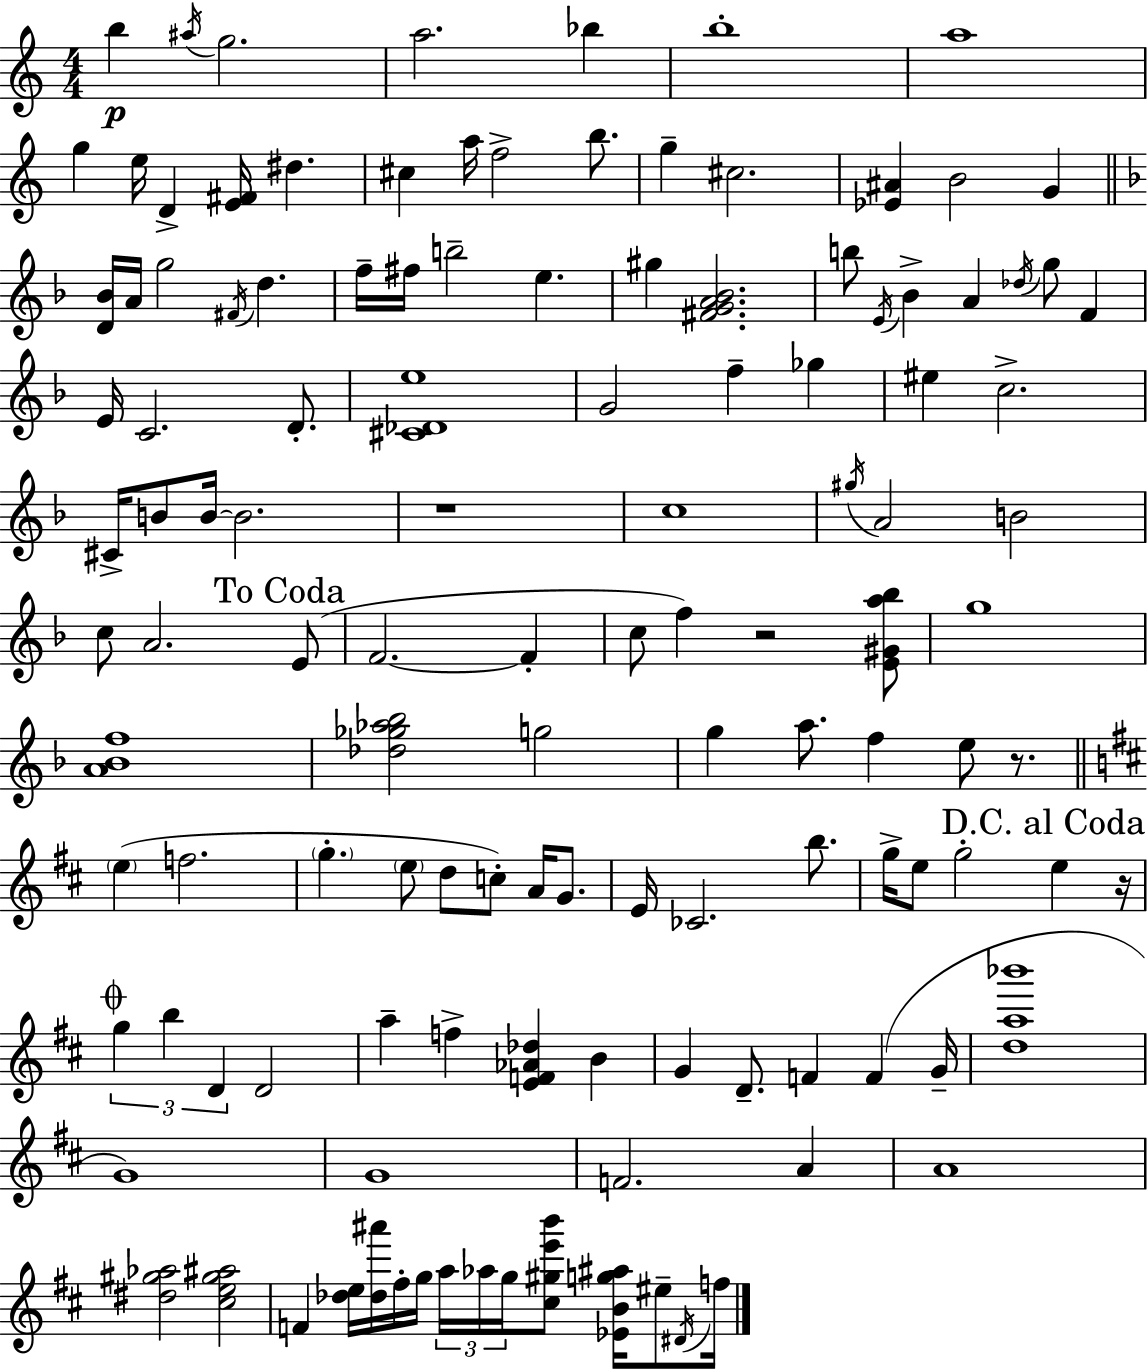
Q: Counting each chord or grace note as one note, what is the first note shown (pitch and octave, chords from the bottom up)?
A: B5